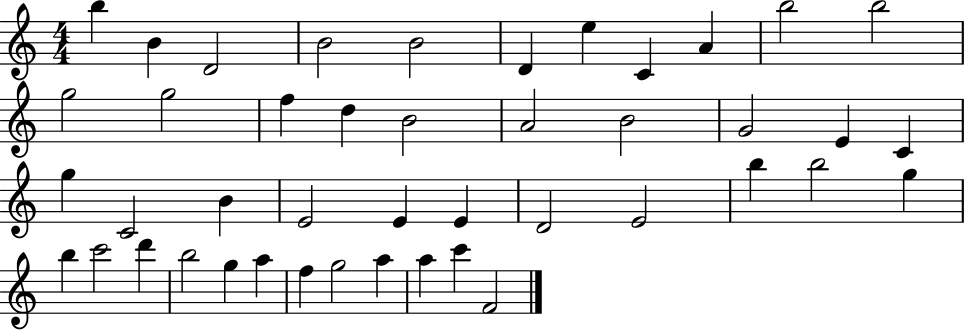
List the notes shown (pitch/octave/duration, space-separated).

B5/q B4/q D4/h B4/h B4/h D4/q E5/q C4/q A4/q B5/h B5/h G5/h G5/h F5/q D5/q B4/h A4/h B4/h G4/h E4/q C4/q G5/q C4/h B4/q E4/h E4/q E4/q D4/h E4/h B5/q B5/h G5/q B5/q C6/h D6/q B5/h G5/q A5/q F5/q G5/h A5/q A5/q C6/q F4/h